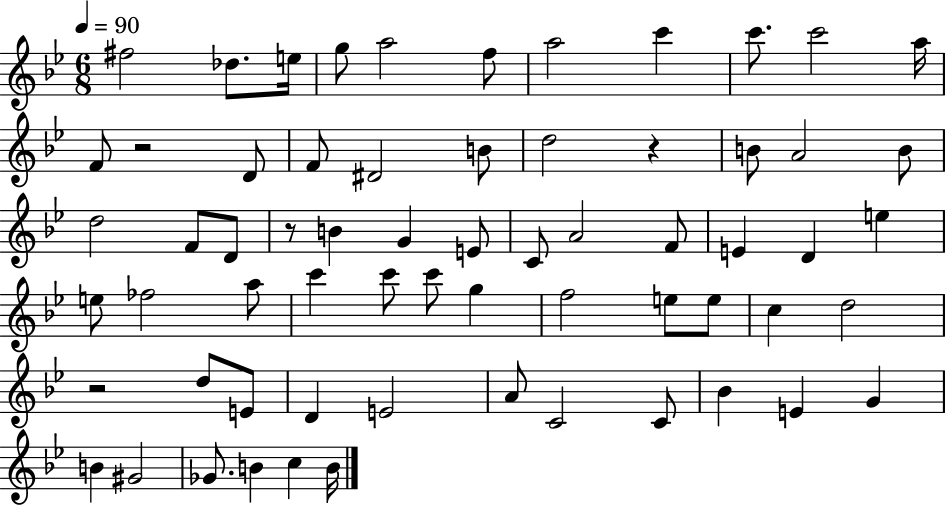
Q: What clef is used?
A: treble